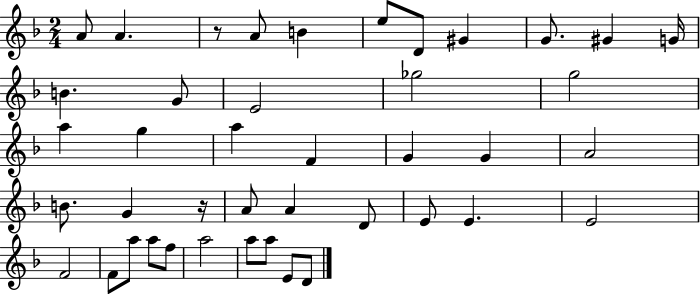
X:1
T:
M:2/4
L:1/8
K:F
A A3 | z A =B2 | e D ^G2 | G3/2 ^G2 =G/2 |
=B3 G | E4 | _g4 | g4 |
a2 g2 | a2 F2 | G2 G2 | A4 |
=B3/2 G2 z/2 | A A2 D | E E3 | E4 |
F4 | F a a f | a4 | a a E D |]